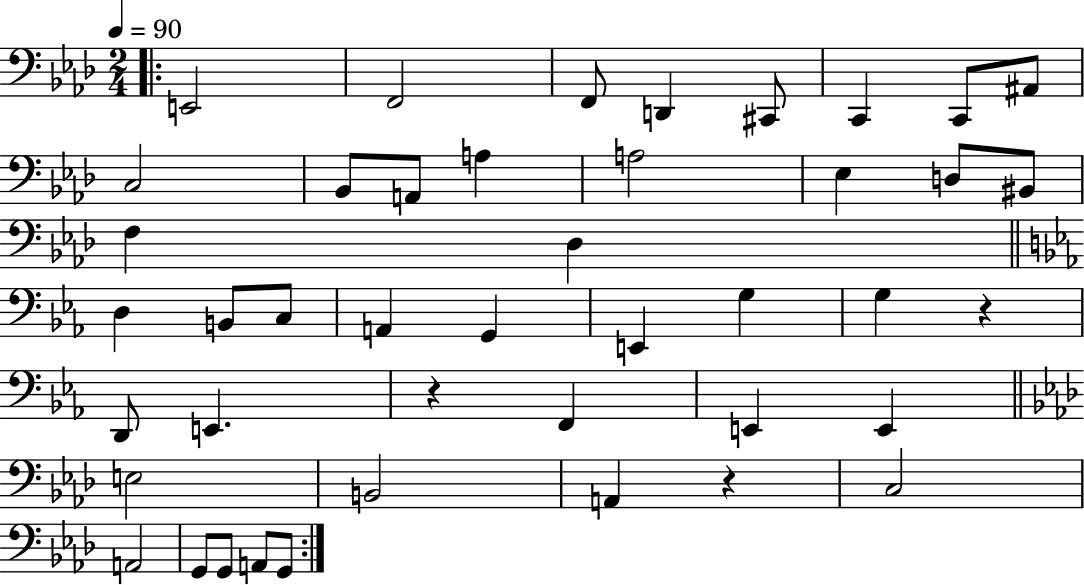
X:1
T:
M:2/4
L:1/8
Q:1/4=90
K:Ab clef=bass
|: =E,,4 | F,,4 | F,, =D,,2 ^C,, | C,,2 C,, ^A,, |
C,4 | B,, =A,, =A,2 | =A,4 | E,2 =D, ^B,, |
F,2 D,2 ||
K:Eb clef=bass
D,2 =B,, C, | =A,,2 G,,2 | =E,,2 G,2 | G,2 z2 |
D,, =E,,3 | z2 F,,2 | =E,,2 =E,,2 ||
K:Ab clef=bass
=E,4 | =B,,4 | =A,,2 z2 | C,4 |
=A,,4 | G,, G,, =A,, G,, :|